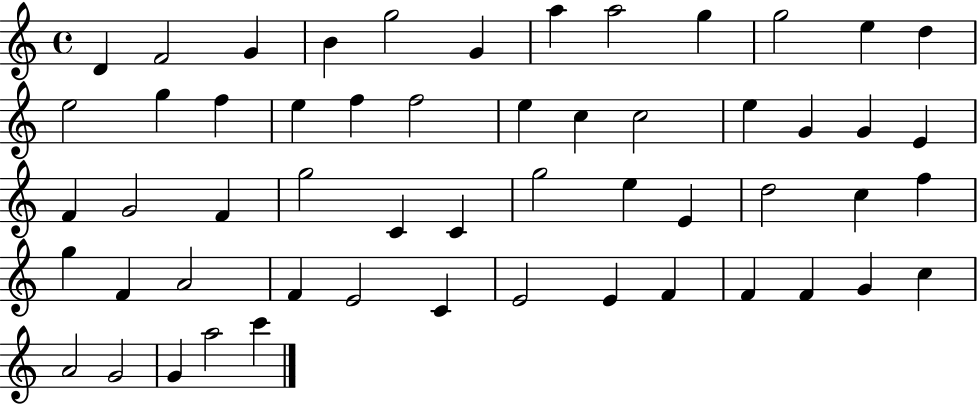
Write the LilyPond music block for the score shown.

{
  \clef treble
  \time 4/4
  \defaultTimeSignature
  \key c \major
  d'4 f'2 g'4 | b'4 g''2 g'4 | a''4 a''2 g''4 | g''2 e''4 d''4 | \break e''2 g''4 f''4 | e''4 f''4 f''2 | e''4 c''4 c''2 | e''4 g'4 g'4 e'4 | \break f'4 g'2 f'4 | g''2 c'4 c'4 | g''2 e''4 e'4 | d''2 c''4 f''4 | \break g''4 f'4 a'2 | f'4 e'2 c'4 | e'2 e'4 f'4 | f'4 f'4 g'4 c''4 | \break a'2 g'2 | g'4 a''2 c'''4 | \bar "|."
}